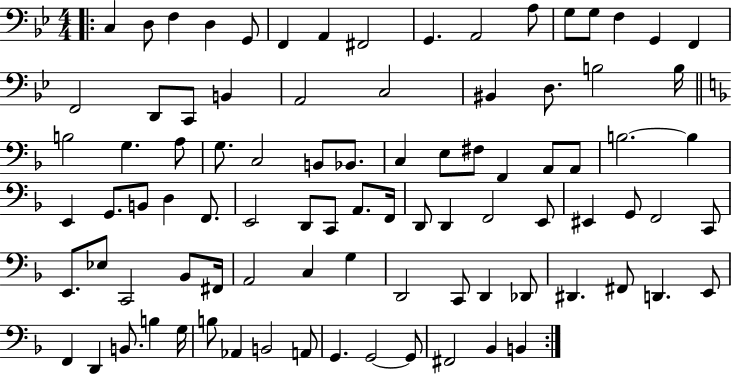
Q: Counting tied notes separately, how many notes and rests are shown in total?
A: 90